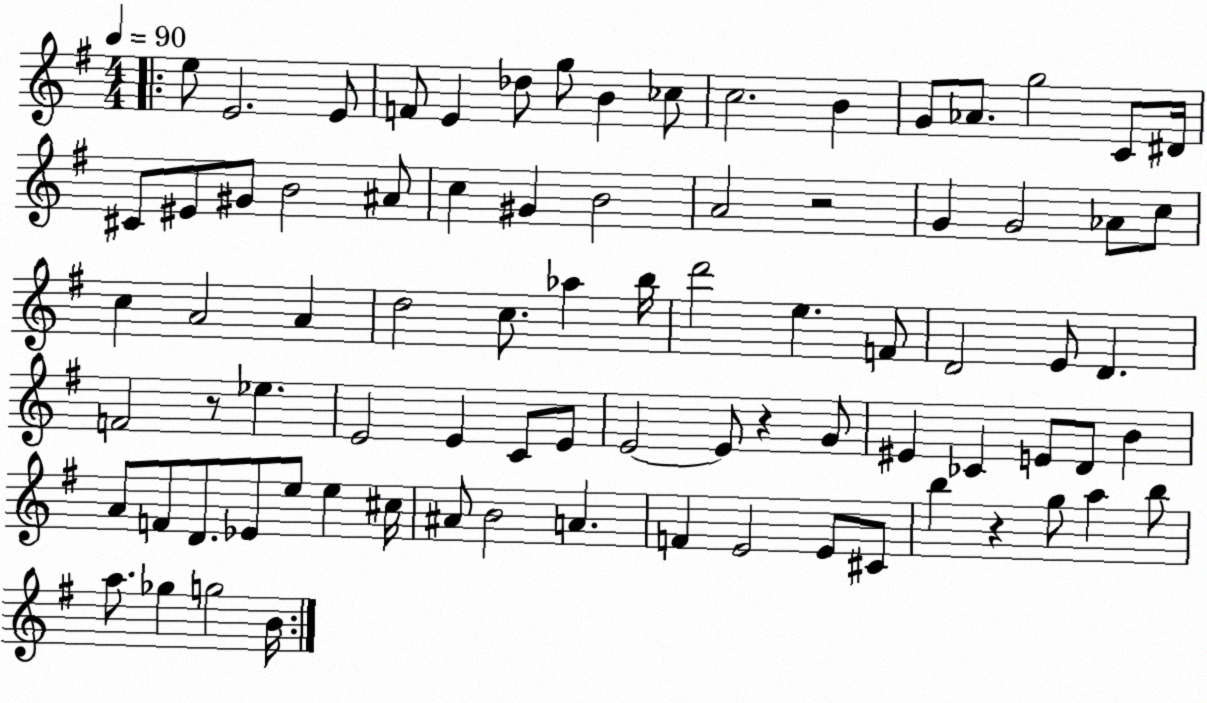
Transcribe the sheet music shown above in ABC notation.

X:1
T:
M:4/4
L:1/8
Q:1/4=90
K:G
|: e E6 E | =F E2 _d g B2 _c | c6 B2 | G _A3/2 g4 C ^D/2 |
^C ^E ^G B4 ^A | c2 ^G2 B4 | A4 z4 | G2 G4 _A c |
c2 A4 A2 | d4 c3/2 _a2 b/2 | d'4 e3 =F | D4 E D3 |
=F4 z _e3 | E4 E2 C E | E4- E z2 G | ^E2 _C2 =E D B2 |
A =F D3/2 _E =e =e2 ^c/2 | ^A B4 =A3 | =F2 E4 E ^C | b2 z2 g a2 b |
a3/2 _g2 =g4 B/2 :|